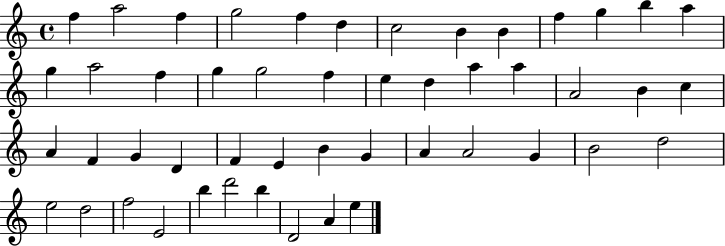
{
  \clef treble
  \time 4/4
  \defaultTimeSignature
  \key c \major
  f''4 a''2 f''4 | g''2 f''4 d''4 | c''2 b'4 b'4 | f''4 g''4 b''4 a''4 | \break g''4 a''2 f''4 | g''4 g''2 f''4 | e''4 d''4 a''4 a''4 | a'2 b'4 c''4 | \break a'4 f'4 g'4 d'4 | f'4 e'4 b'4 g'4 | a'4 a'2 g'4 | b'2 d''2 | \break e''2 d''2 | f''2 e'2 | b''4 d'''2 b''4 | d'2 a'4 e''4 | \break \bar "|."
}